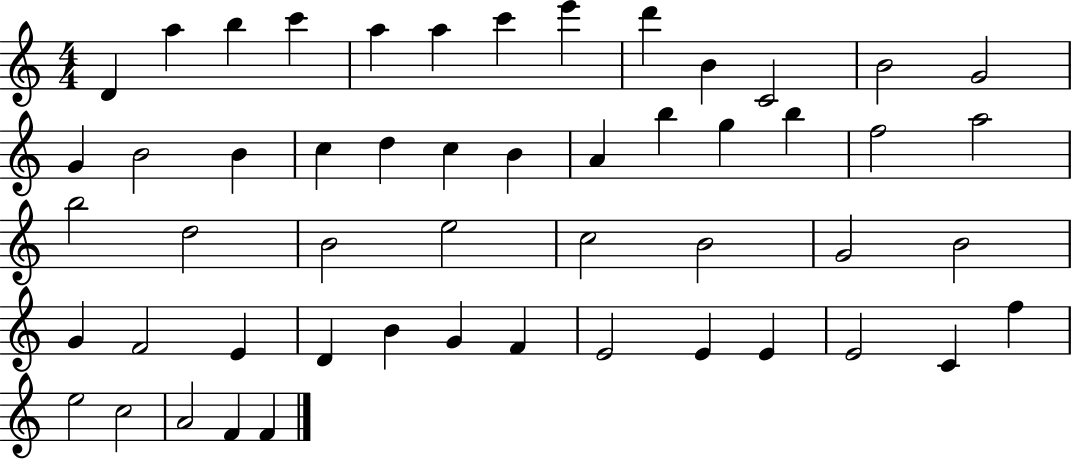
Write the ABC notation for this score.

X:1
T:
M:4/4
L:1/8
K:C
D2 a2 b2 c'2 | a2 a2 c'2 e'2 | d'2 B2 C4 | B4 G4 |
G2 B4 B2 | c2 d2 c2 B2 | A2 b2 g2 b2 | f4 a4 |
b4 d4 | B4 e4 | c4 B4 | G4 B4 |
G2 F4 E2 | D2 B2 G2 F2 | E4 E2 E2 | E4 C2 f2 |
e4 c4 | A4 F2 F2 |]